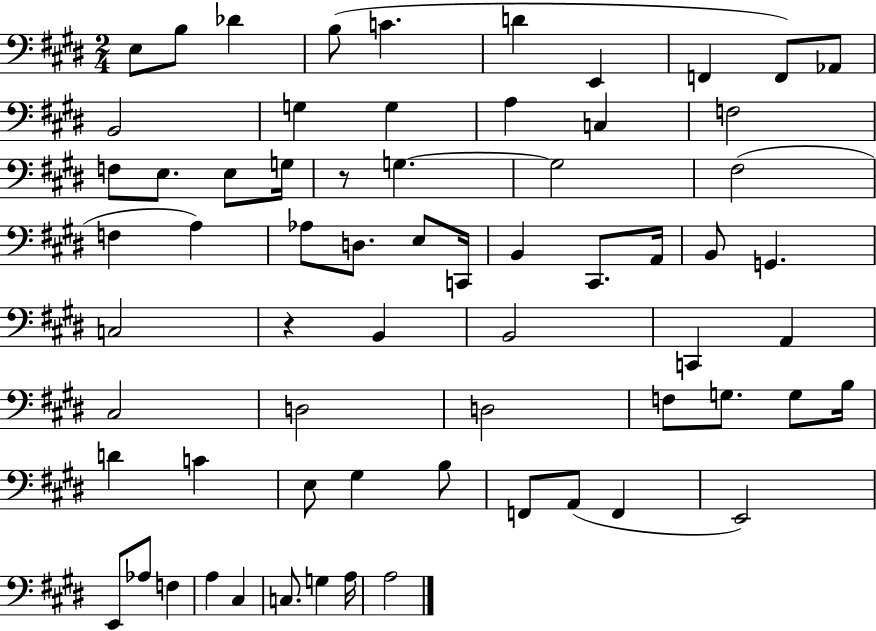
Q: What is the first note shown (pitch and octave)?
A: E3